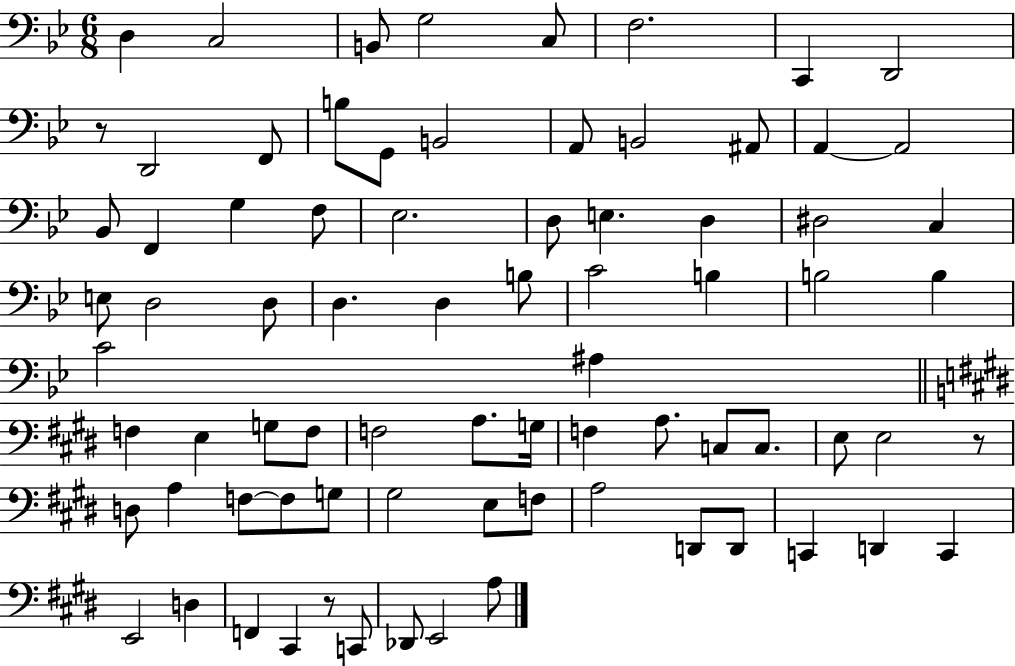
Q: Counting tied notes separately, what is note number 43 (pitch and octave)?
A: G3